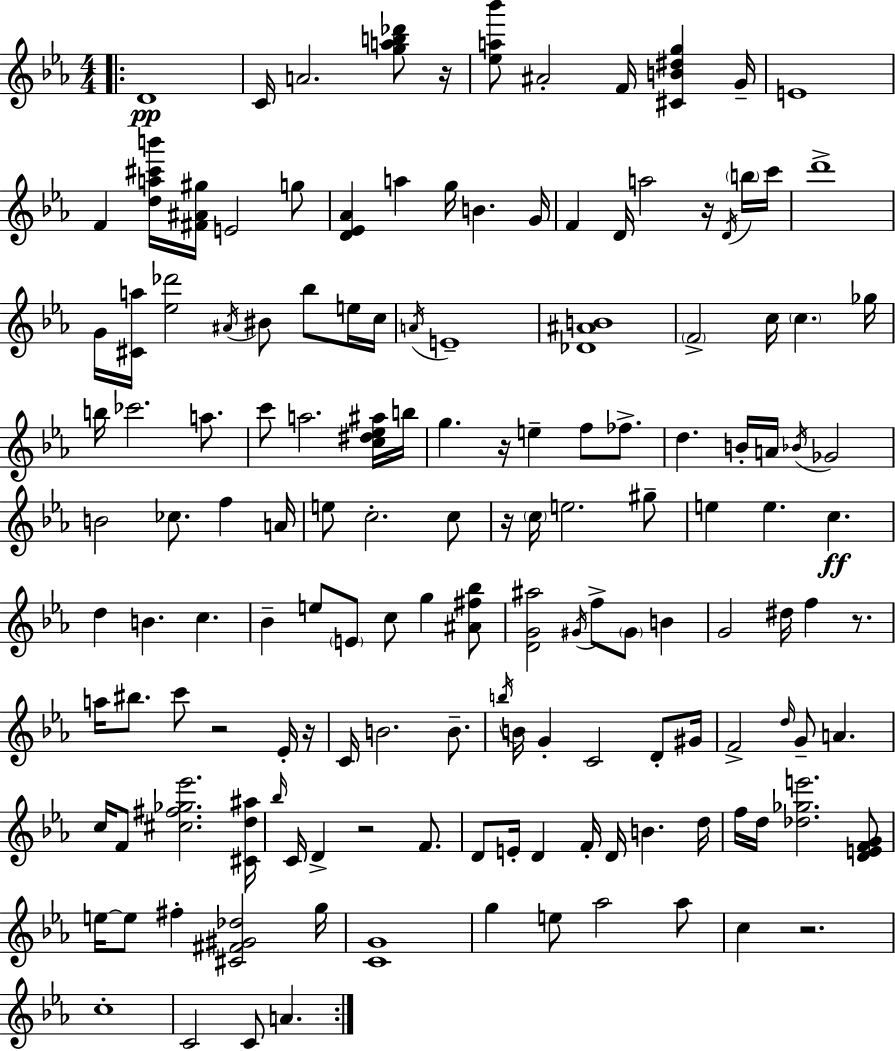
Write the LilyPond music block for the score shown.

{
  \clef treble
  \numericTimeSignature
  \time 4/4
  \key c \minor
  \repeat volta 2 { \bar ".|:" d'1\pp | c'16 a'2. <g'' a'' b'' des'''>8 r16 | <ees'' a'' bes'''>8 ais'2-. f'16 <cis' b' dis'' g''>4 g'16-- | e'1 | \break f'4 <d'' a'' cis''' b'''>16 <fis' ais' gis''>16 e'2 g''8 | <d' ees' aes'>4 a''4 g''16 b'4. g'16 | f'4 d'16 a''2 r16 \acciaccatura { d'16 } \parenthesize b''16 c'''16 | d'''1-> | \break g'16 <cis' a''>16 <ees'' des'''>2 \acciaccatura { ais'16 } bis'8 bes''8 e''16 c''16 | \acciaccatura { a'16 } e'1-- | <des' ais' b'>1 | \parenthesize f'2-> c''16 \parenthesize c''4. ges''16 | \break b''16 ces'''2. a''8. | c'''8 a''2. <c'' dis'' ees'' ais''>16 b''16 | g''4. r16 e''4-- f''8 fes''8.-> | d''4. b'16-. a'16 \acciaccatura { bes'16 } ges'2 | \break b'2 ces''8. f''4 a'16 | e''8 c''2.-. c''8 | r16 \parenthesize c''16 e''2. gis''8-- | e''4 e''4. c''4.\ff | \break d''4 b'4. c''4. | bes'4-- e''8 \parenthesize e'8 c''8 g''4 <ais' fis'' bes''>8 | <d' g' ais''>2 \acciaccatura { gis'16 } f''8-> \parenthesize gis'8 b'4 | g'2 dis''16 f''4 r8. | \break a''16 bis''8. c'''8 r2 ees'16-. r16 | c'16 b'2. b'8.-- | \acciaccatura { b''16 } b'16 g'4-. c'2 d'8-. gis'16 | f'2-> \grace { d''16 } g'8-- a'4. | \break c''16 f'8 <cis'' fis'' ges'' ees'''>2. <cis' d'' ais''>16 | \grace { bes''16 } c'16 d'4-> r2 f'8. | d'8 e'16-. d'4 f'16-. d'16 b'4. d''16 | f''16 d''16 <des'' ges'' e'''>2. <d' e' f' g'>8 | \break e''16~ e''8 fis''4-. <cis' fis' gis' des''>2 g''16 | <c' g'>1 | g''4 e''8 aes''2 aes''8 | c''4 r2. | \break c''1-. | c'2 c'8 a'4. | }
}